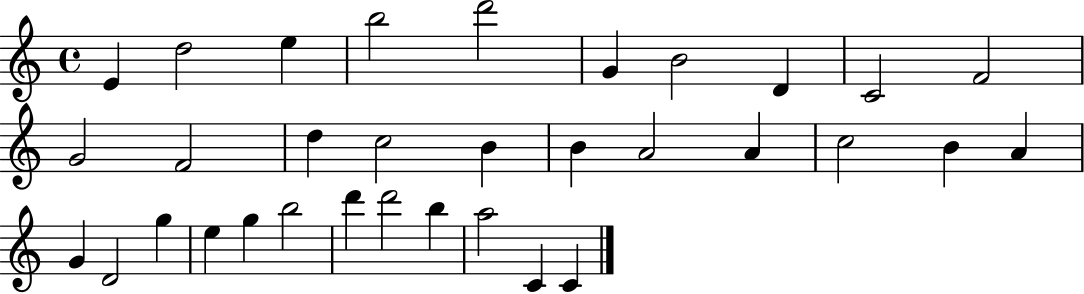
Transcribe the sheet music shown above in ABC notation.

X:1
T:
M:C
L:1/8
K:C
E2 d4 e2 | b4 d'4 | G2 B4 D2 | C4 F4 |
G4 F4 | d2 c4 B2 | B2 A4 A2 | c4 B2 A2 |
G2 D4 g2 | e2 g2 b4 | d'2 d'4 b2 | a4 C2 C2 |]